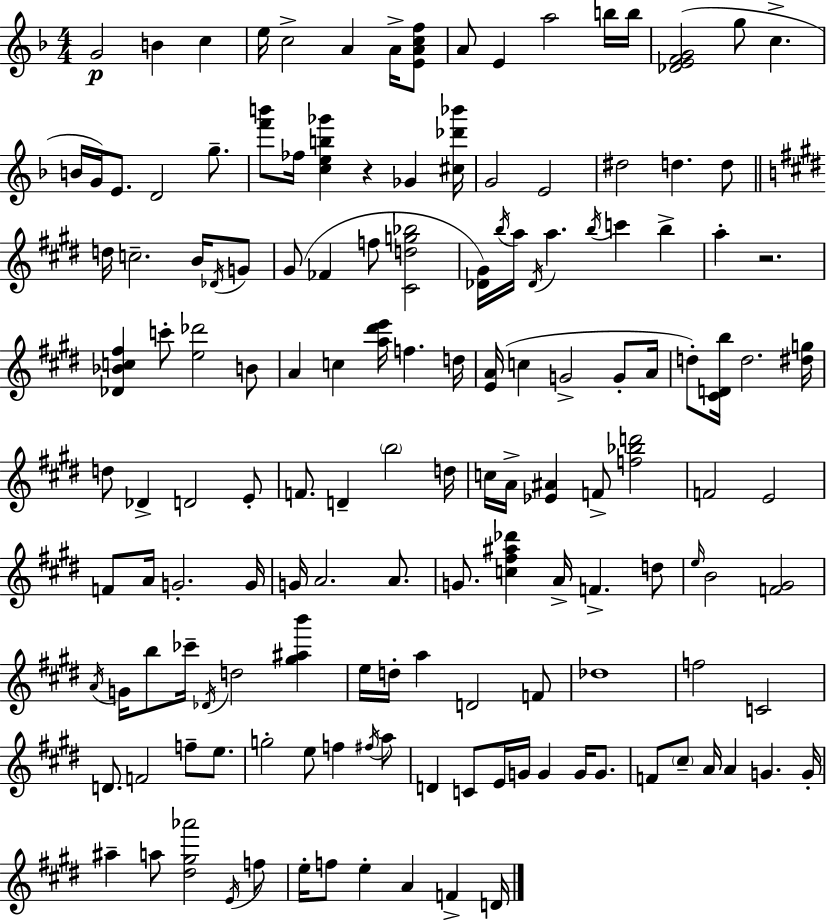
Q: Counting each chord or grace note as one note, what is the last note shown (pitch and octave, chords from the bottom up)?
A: D4